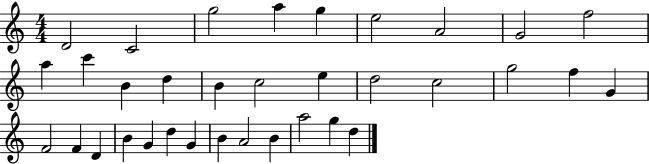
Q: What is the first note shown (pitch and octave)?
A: D4